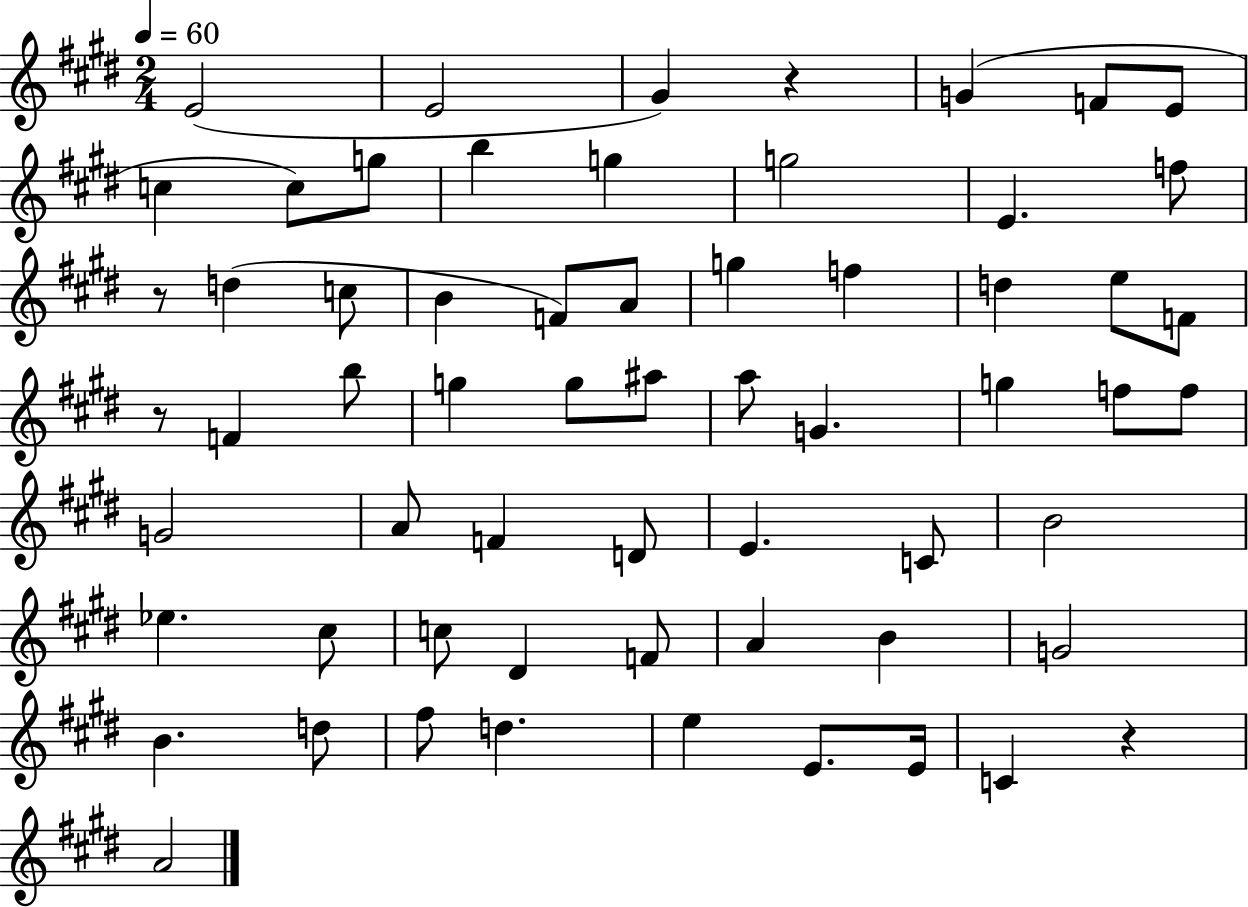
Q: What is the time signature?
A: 2/4